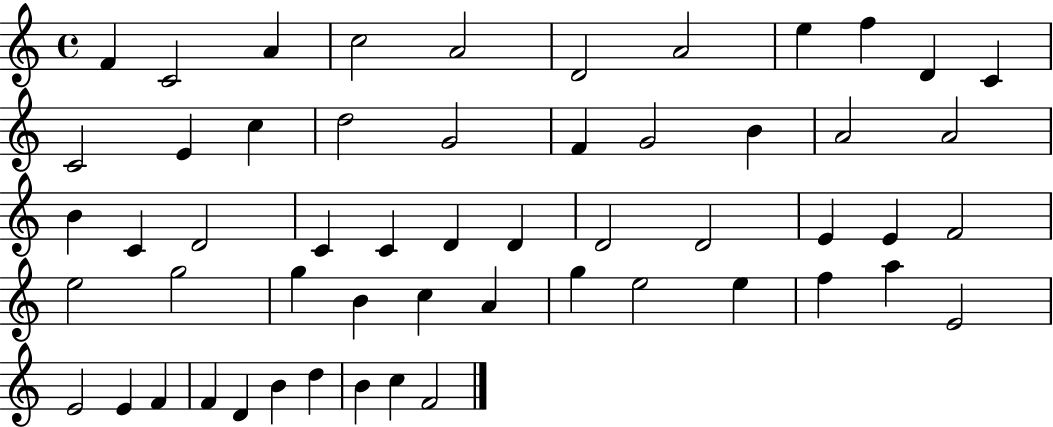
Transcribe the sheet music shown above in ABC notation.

X:1
T:
M:C
L:1/8
K:C
F2 C4 A2 | c4 A4 | D4 A4 | e2 f2 D2 C2 |
C4 E2 c2 | d4 G4 | F2 G4 B2 | A4 A4 |
B2 C2 D4 | C2 C2 D2 D2 | D4 D4 | E2 E2 F4 |
e4 g4 | g2 B2 c2 A2 | g2 e4 e2 | f2 a2 E4 |
E4 E2 F2 | F2 D2 B2 d2 | B2 c2 F4 |]